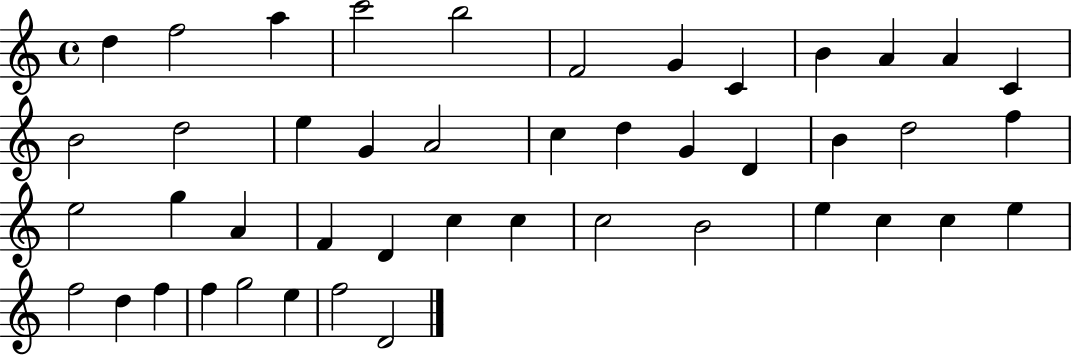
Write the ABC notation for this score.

X:1
T:
M:C
L:1/8
K:C
d2 f4 a2 | c'4 b4 | F4 G2 C2 | B2 A2 A2 C2 |
B4 d4 | e2 G2 A4 | c2 d2 G2 D2 | B2 d4 f2 |
e4 g2 A2 | F2 D2 c2 c2 | c4 B4 | e2 c2 c2 e2 |
f4 d2 f2 | f2 g4 e2 | f4 D4 |]